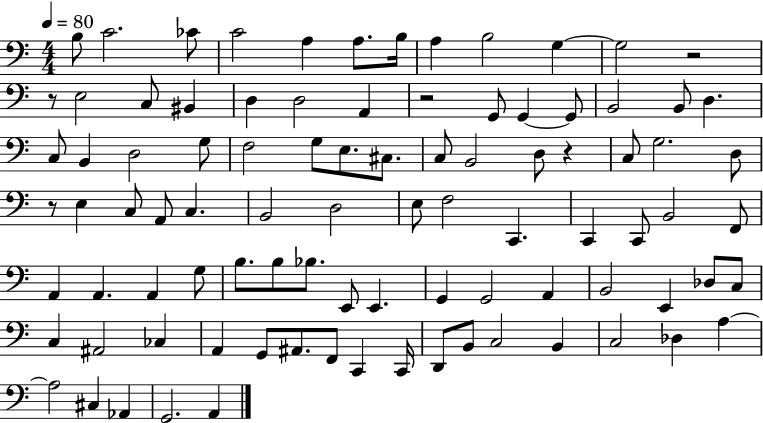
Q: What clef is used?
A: bass